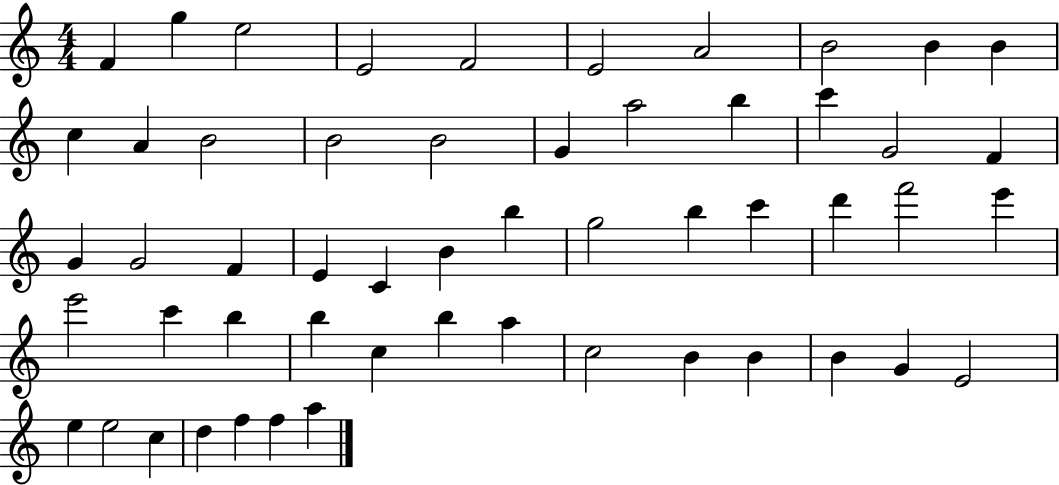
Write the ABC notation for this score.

X:1
T:
M:4/4
L:1/8
K:C
F2 g2 e4 | E4 F4 | E4 A4 | B4 B2 B2 |
c2 A2 B4 | B4 B4 | G2 a4 b2 | c'2 G4 F2 |
G2 G4 F2 | E2 C2 B2 b2 | g4 b2 c'2 | d'2 f'4 e'2 |
e'4 c'2 b2 | b2 c2 b2 a2 | c4 B2 B2 | B2 G2 E4 |
e2 e4 c2 | d2 f2 f2 a2 |]